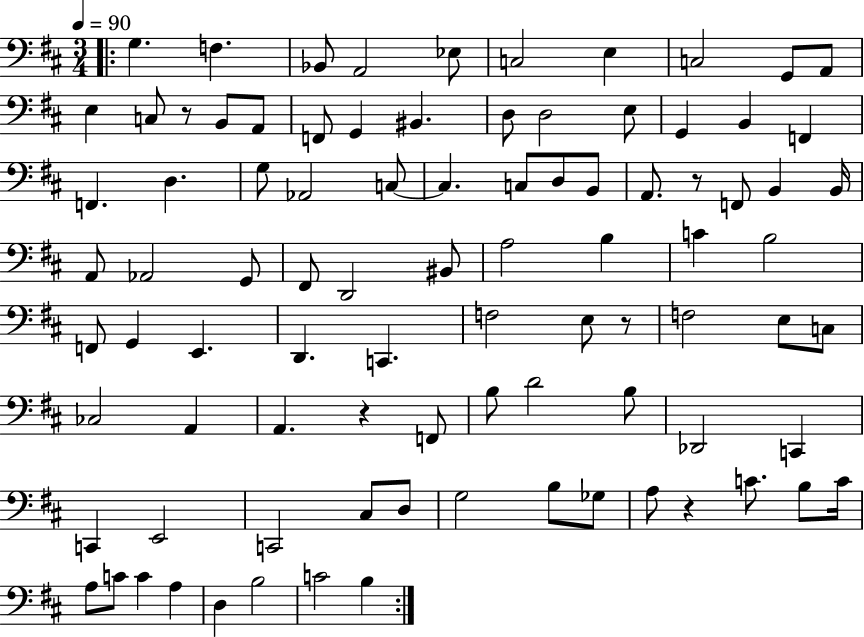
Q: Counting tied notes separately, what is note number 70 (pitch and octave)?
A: D3